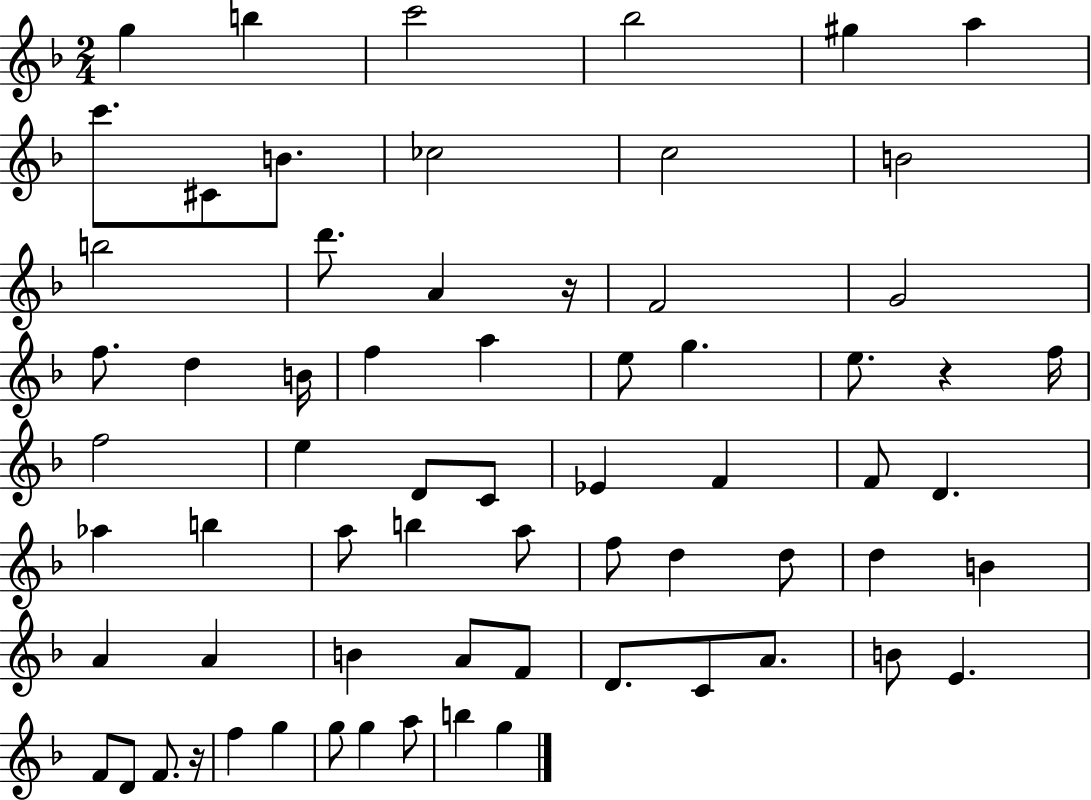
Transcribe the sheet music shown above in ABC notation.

X:1
T:
M:2/4
L:1/8
K:F
g2 =b2 | c'4 | b4 | ^g2 a2 |
c'3/2 ^C =B3/2 | _c4 | c4 | =B4 |
=b4 | d'3/2 A2 z/2 | F4 | G4 |
f3/2 d2 =B/2 | f2 a2 | e g3 | e3/2 z2 f/2 |
f4 | e2 D C | _E2 F2 | F D3 |
_a2 =b2 | a =b2 a | f d2 d | d2 =B2 |
A2 A2 | =B2 A F | D3/2 C A3/2 | =B E3 |
F D F3/2 z/2 | f2 g2 | g g2 a | =b2 g2 |]